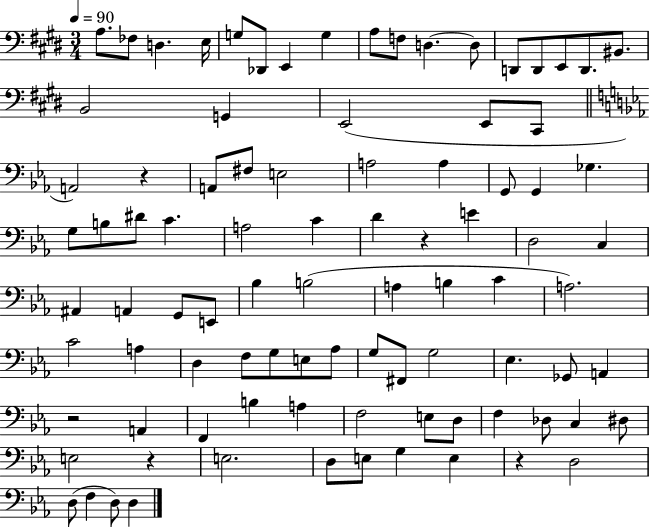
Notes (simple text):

A3/e. Fb3/e D3/q. E3/s G3/e Db2/e E2/q G3/q A3/e F3/e D3/q. D3/e D2/e D2/e E2/e D2/e. B#2/e. B2/h G2/q E2/h E2/e C#2/e A2/h R/q A2/e F#3/e E3/h A3/h A3/q G2/e G2/q Gb3/q. G3/e B3/e D#4/e C4/q. A3/h C4/q D4/q R/q E4/q D3/h C3/q A#2/q A2/q G2/e E2/e Bb3/q B3/h A3/q B3/q C4/q A3/h. C4/h A3/q D3/q F3/e G3/e E3/e Ab3/e G3/e F#2/e G3/h Eb3/q. Gb2/e A2/q R/h A2/q F2/q B3/q A3/q F3/h E3/e D3/e F3/q Db3/e C3/q D#3/e E3/h R/q E3/h. D3/e E3/e G3/q E3/q R/q D3/h D3/e F3/q D3/e D3/q